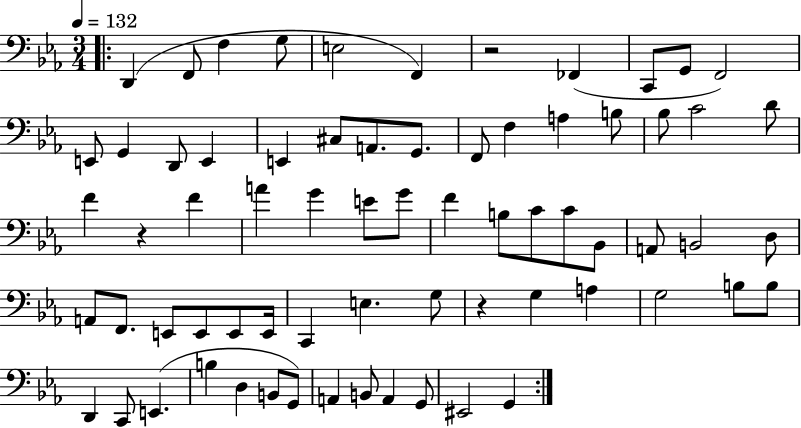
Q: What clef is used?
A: bass